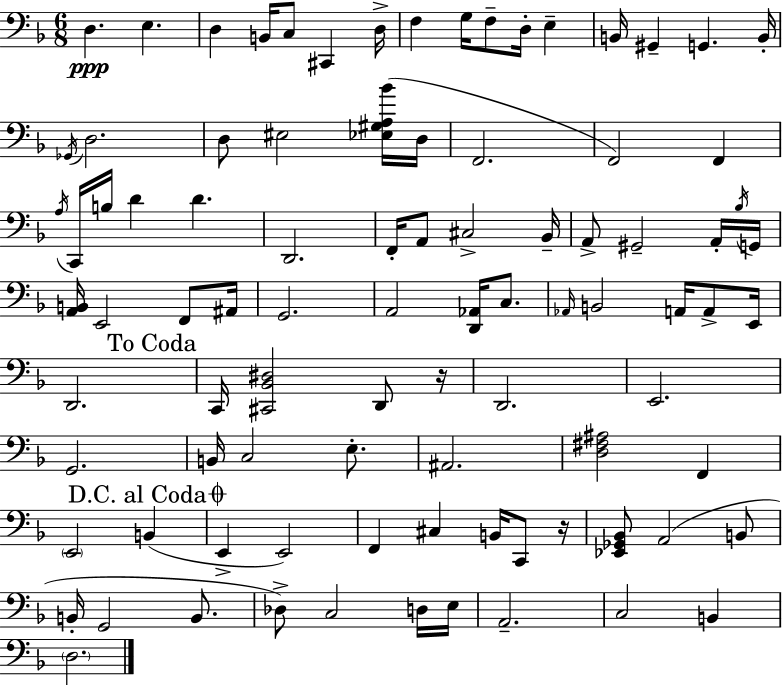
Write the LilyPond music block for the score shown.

{
  \clef bass
  \numericTimeSignature
  \time 6/8
  \key d \minor
  d4.\ppp e4. | d4 b,16 c8 cis,4 d16-> | f4 g16 f8-- d16-. e4-- | b,16 gis,4-- g,4. b,16-. | \break \acciaccatura { ges,16 } d2. | d8 eis2 <ees gis a bes'>16( d16 | f,2. | f,2) f,4 | \break \acciaccatura { a16 } c,16 b16 d'4 d'4. | d,2. | f,16-. a,8 cis2-> bes,16-- | a,8-> gis,2-- a,16-. \acciaccatura { bes16 } g,16 | \break <a, b,>16 e,2 f,8 ais,16 | g,2. | a,2 <d, aes,>16 c8. | \grace { aes,16 } b,2 a,16 a,8-> e,16 | \break d,2. | \once \override Score.RehearsalMark.break-visibility = #begin-of-line-invisible \once \override Score.RehearsalMark.self-alignment-X = #RIGHT \mark "To Coda" c,16 <cis, bes, dis>2 d,8 r16 | d,2. | e,2. | \break g,2. | b,16 c2 e8.-. | ais,2. | <d fis ais>2 f,4 | \break \parenthesize e,2 b,4( | \once \override Score.RehearsalMark.break-visibility = #begin-of-line-invisible \once \override Score.RehearsalMark.self-alignment-X = #RIGHT \mark "D.C. al Coda" <>^\markup { \musicglyph "scripts.coda" } e,4-> e,2) | f,4 cis4 b,16 c,8 r16 | <ees, ges, bes,>8 a,2( b,8 | \break b,16-. g,2 b,8. | des8->) c2 d16 e16 | a,2.-- | c2 b,4 | \break \parenthesize d2. | \bar "|."
}